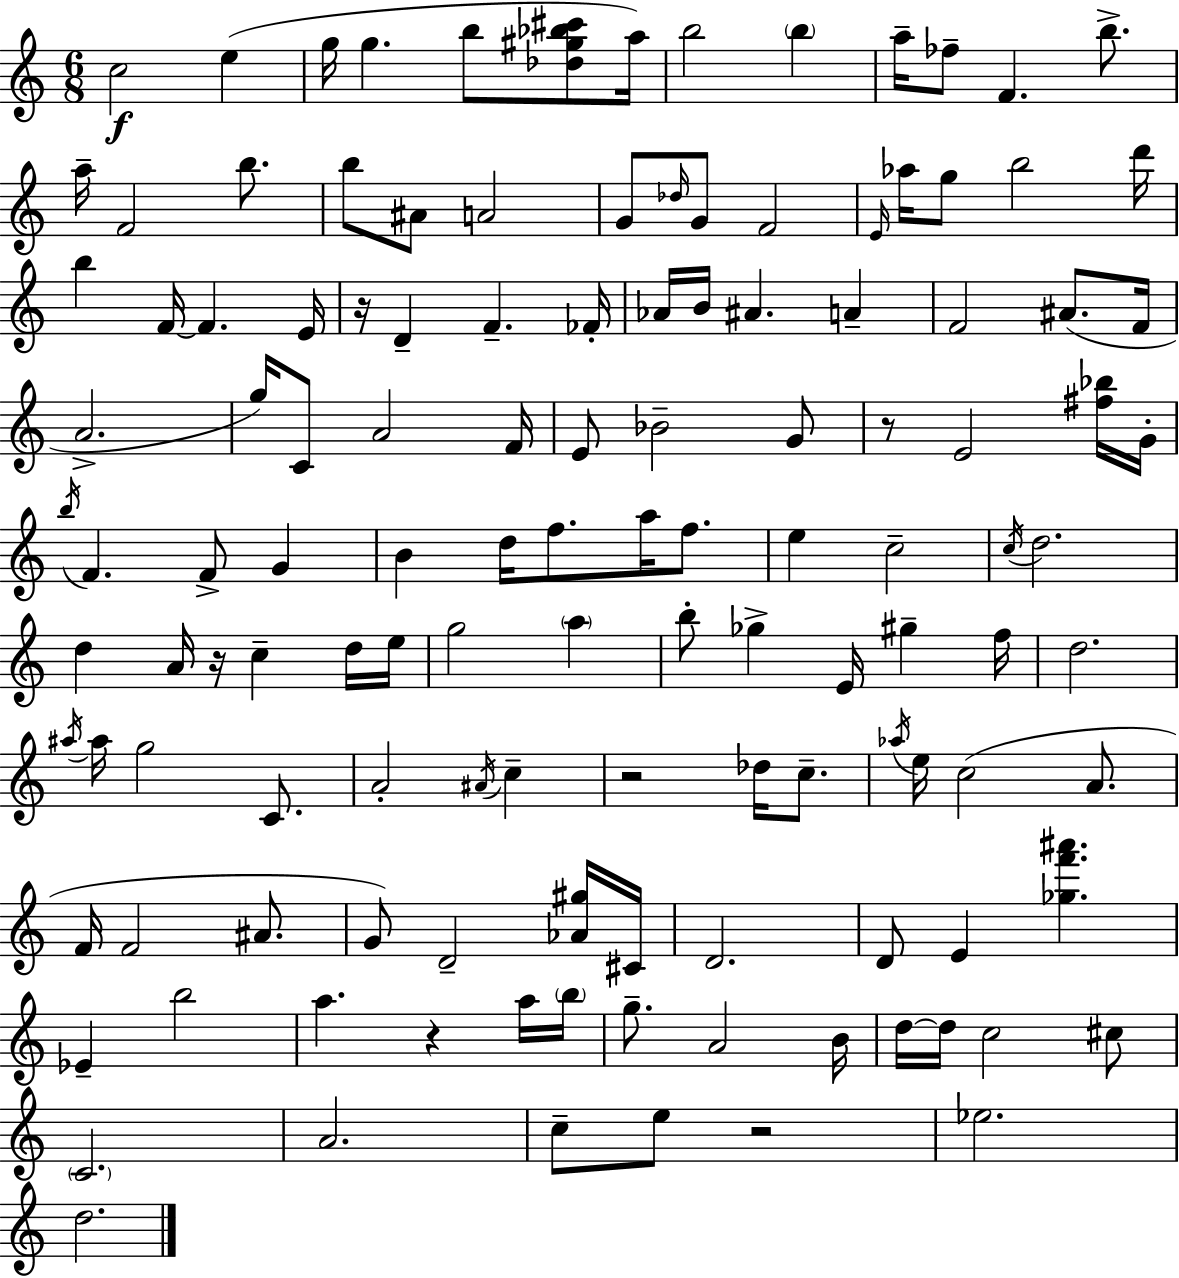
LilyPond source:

{
  \clef treble
  \numericTimeSignature
  \time 6/8
  \key a \minor
  c''2\f e''4( | g''16 g''4. b''8 <des'' gis'' bes'' cis'''>8 a''16) | b''2 \parenthesize b''4 | a''16-- fes''8-- f'4. b''8.-> | \break a''16-- f'2 b''8. | b''8 ais'8 a'2 | g'8 \grace { des''16 } g'8 f'2 | \grace { e'16 } aes''16 g''8 b''2 d'''16 | \break b''4 f'16~ f'4. e'16 | r16 d'4-- f'4.-- fes'16-. | aes'16 b'16 ais'4. a'4-- | f'2 ais'8.( f'16 | \break a'2.-> | g''16) c'8 a'2 f'16 | e'8 bes'2-- g'8 | r8 e'2 <fis'' bes''>16 g'16-. | \break \acciaccatura { b''16 } f'4. f'8-> g'4 | b'4 d''16 f''8. a''16 f''8. | e''4 c''2-- | \acciaccatura { c''16 } d''2. | \break d''4 a'16 r16 c''4-- d''16 e''16 | g''2 \parenthesize a''4 | b''8-. ges''4-> e'16 gis''4-- f''16 | d''2. | \break \acciaccatura { ais''16 } ais''16 g''2 c'8. | a'2-. \acciaccatura { ais'16 } c''4-- | r2 des''16 c''8.-- | \acciaccatura { aes''16 } e''16 c''2( a'8. | \break f'16 f'2 ais'8. | g'8) d'2-- <aes' gis''>16 cis'16 | d'2. | d'8 e'4 <ges'' f''' ais'''>4. | \break ees'4-- b''2 | a''4. r4 a''16 \parenthesize b''16 | g''8.-- a'2 b'16 | d''16~ d''16 c''2 cis''8 | \break \parenthesize c'2. | a'2. | c''8-- e''8 r2 | ees''2. | \break d''2. | \bar "|."
}